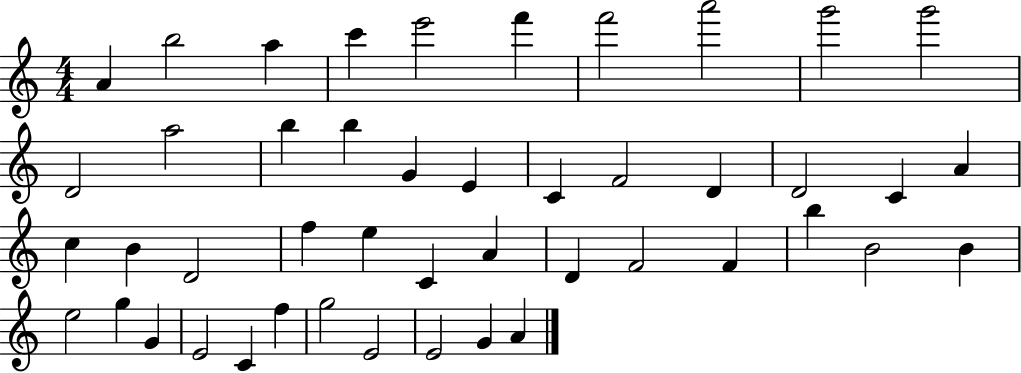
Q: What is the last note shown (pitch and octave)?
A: A4